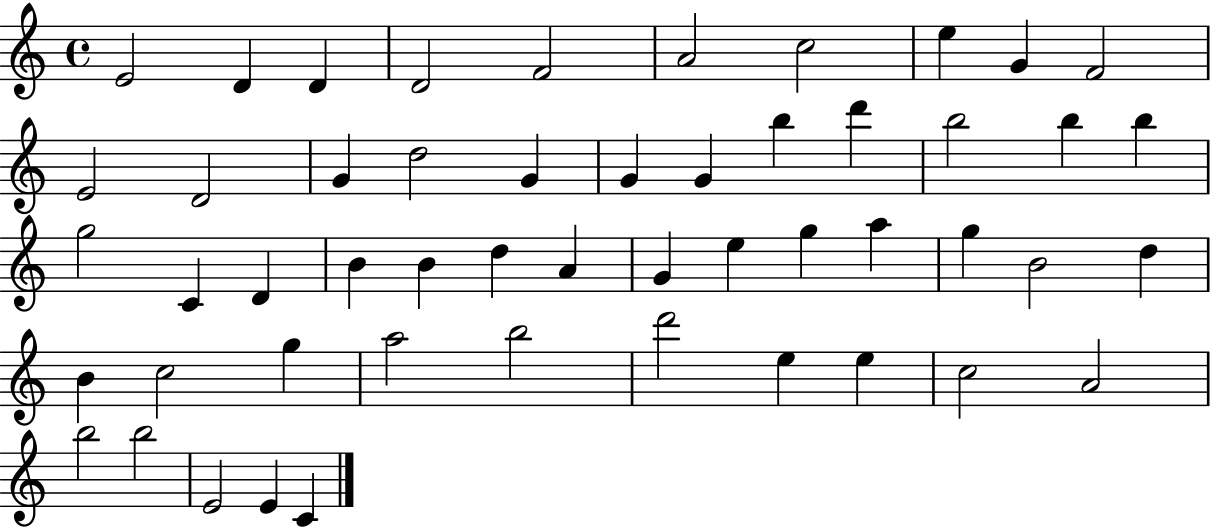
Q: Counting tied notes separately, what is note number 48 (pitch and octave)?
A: B5